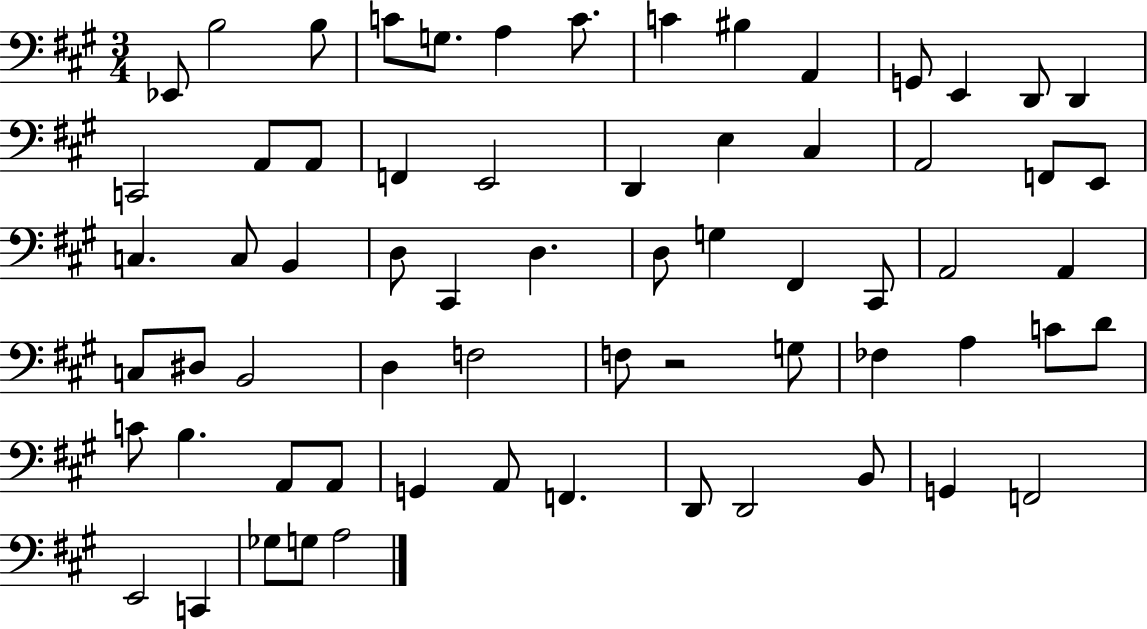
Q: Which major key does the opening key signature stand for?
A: A major